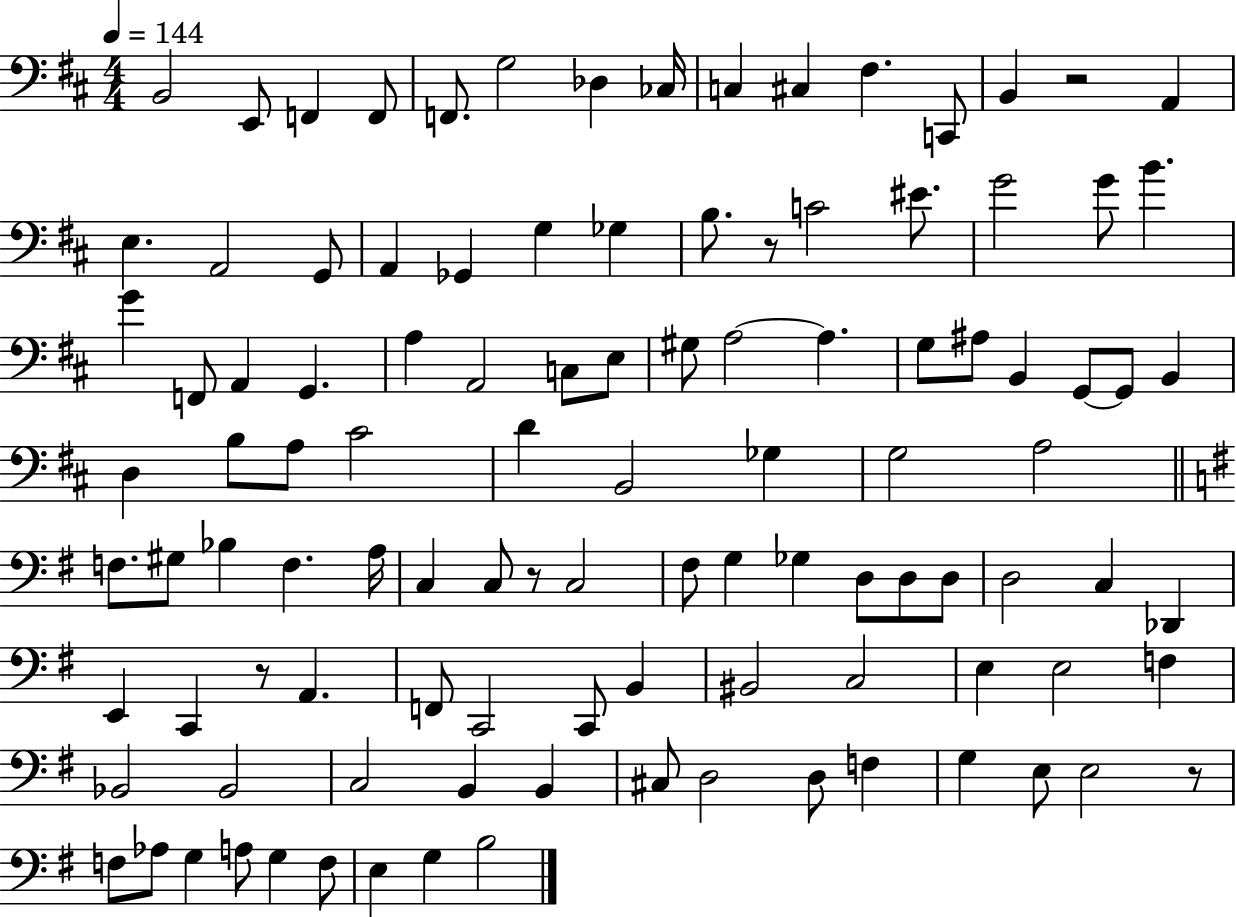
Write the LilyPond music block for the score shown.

{
  \clef bass
  \numericTimeSignature
  \time 4/4
  \key d \major
  \tempo 4 = 144
  b,2 e,8 f,4 f,8 | f,8. g2 des4 ces16 | c4 cis4 fis4. c,8 | b,4 r2 a,4 | \break e4. a,2 g,8 | a,4 ges,4 g4 ges4 | b8. r8 c'2 eis'8. | g'2 g'8 b'4. | \break g'4 f,8 a,4 g,4. | a4 a,2 c8 e8 | gis8 a2~ a4. | g8 ais8 b,4 g,8~ g,8 b,4 | \break d4 b8 a8 cis'2 | d'4 b,2 ges4 | g2 a2 | \bar "||" \break \key g \major f8. gis8 bes4 f4. a16 | c4 c8 r8 c2 | fis8 g4 ges4 d8 d8 d8 | d2 c4 des,4 | \break e,4 c,4 r8 a,4. | f,8 c,2 c,8 b,4 | bis,2 c2 | e4 e2 f4 | \break bes,2 bes,2 | c2 b,4 b,4 | cis8 d2 d8 f4 | g4 e8 e2 r8 | \break f8 aes8 g4 a8 g4 f8 | e4 g4 b2 | \bar "|."
}